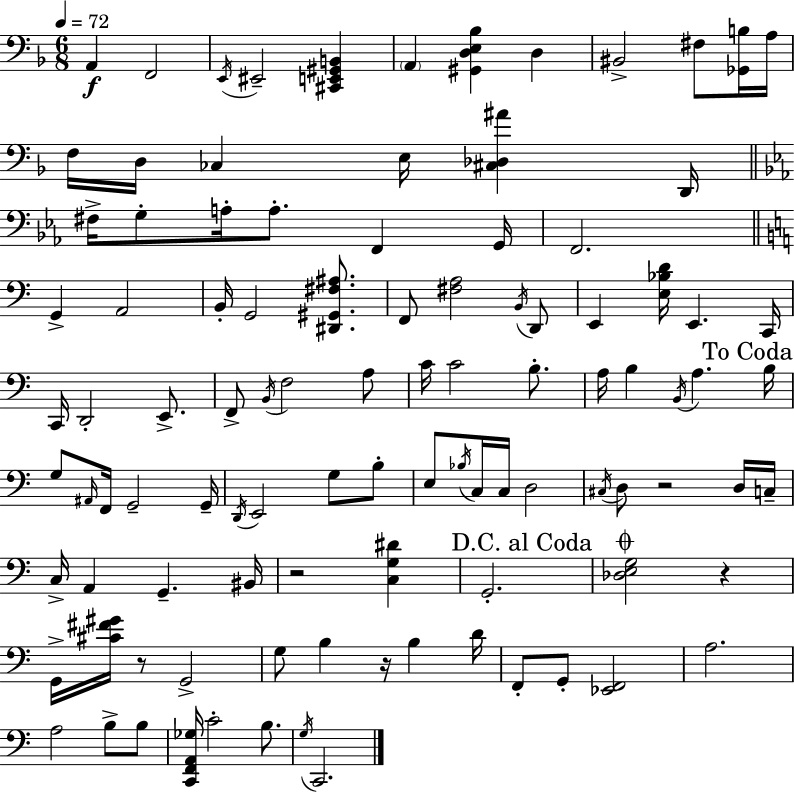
X:1
T:
M:6/8
L:1/8
Q:1/4=72
K:F clef=bass
!f!A,,2 F,,4 | {/E,,/2} !tenuto!^E,,4 [^C,,=E,,^G,,=B,,]2 | A,,2 [^G,,D,E,B,]2 D,2 | !accent!^B,,4 ^F, [_G,,=B,]/2 A,/2 |
F,/2 D,/2 _C,2 E,/2 [^C,_D,^A]2 =D,,/2 ||
K:Eb clef=bass
!accent!^F,/2 .G, .=A,/2 .=A,3/2 =F,,2 G,,/2 | F,,6 ||
K:C clef=bass
!accent!G,,2 A,,4 | .B,,/2 G,,4 [^D,,^G,,^F,^A,]3/2 | F,, [^F,A,]4 {/B,,/2} D,, | E,,2 [E,_B,D]/2 E,,3 C,,/2 |
C,,/2 .D,,4 !accent!E,,3/2 | !accent!F,, {/B,,/2} F,4 A, | C/2 C4 .B,3/2 | A,/2 B,2 {/B,,/2} A,3 B,/2 "^To Coda"|
G, {^A,,/2} F,,/2 !tenuto!G,,4 !tenuto!G,,/2 | {/D,,/2} E,,4 G, .B, | E, {/_B,/2} C,/2 C,/2 D,4 | {/^C,/2} D, z4 D,/2 !tenuto!=C,/2 |
!accent!C,/2 A,,2 !tenuto!G,,3 ^B,,/2 | z4 [C,G,^D]2 | .G,,6 "^D.C. al Coda"| !coda![_D,E,G,]4 z2 |
!accent!G,,/2 [^C^F^G]/2 z !accent!=G,,4 | G, B,2 z/2 B,2 D/2 | .F,, .G,, [_E,,F,,]4 | A,6 |
A,4 !accent!B, B, | [C,,F,,A,,_G,]/2 .C4 B,3/2 | {/G,/2} C,,6 |]